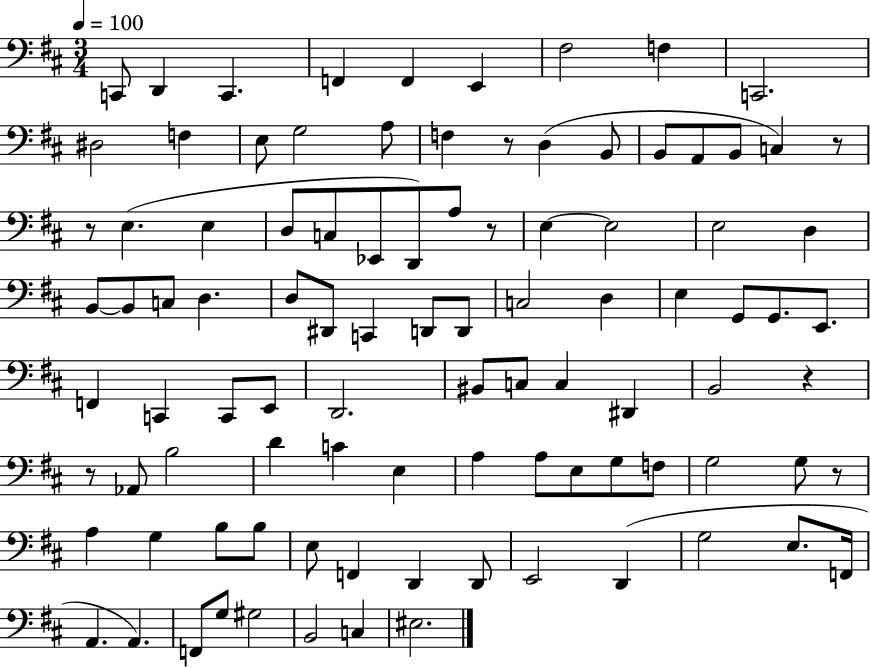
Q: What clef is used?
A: bass